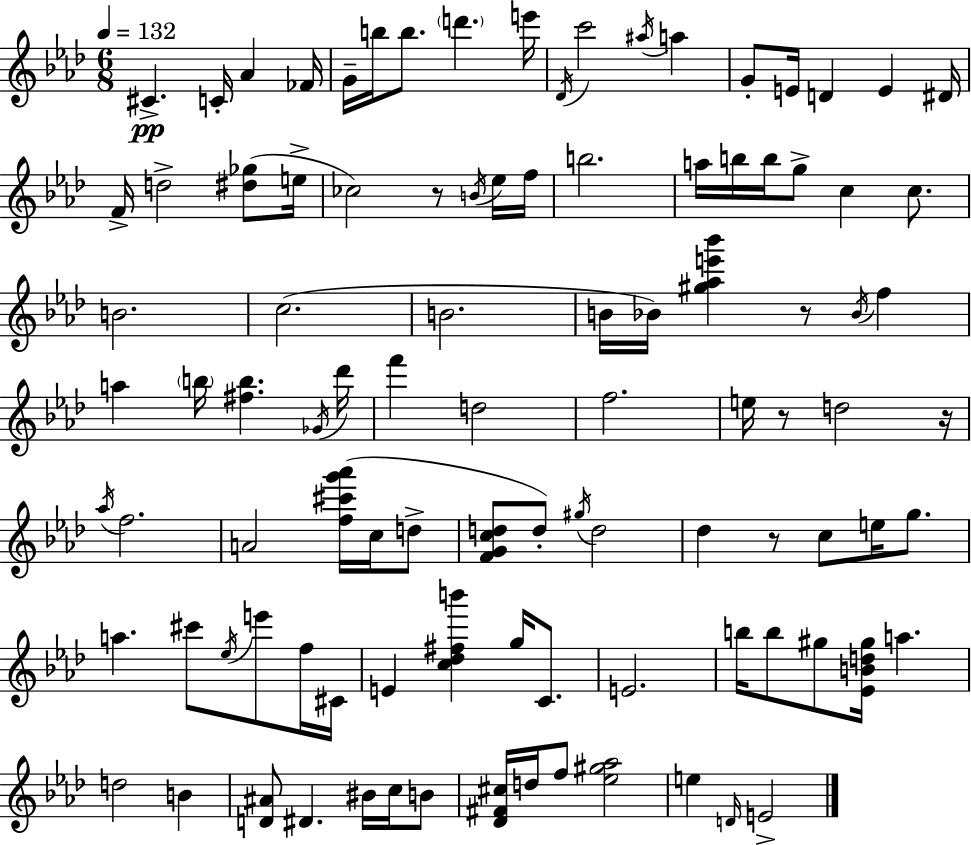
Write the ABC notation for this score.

X:1
T:
M:6/8
L:1/8
Q:1/4=132
K:Ab
!pp!!accent!^C3 .=C/2 A2 _F/2 | !tenuto!G/2 =b/2 =b3/2 =d'3 =e'/2 | {/D/2} c'4 {/^a/2} =a2 | .G =E/2 =D2 =E2 ^D/2 |
!accent!F/2 !accent!=d4 ([^d_g] !accent!=e/2 | _c4) z {/=B/2} e/2 f/2 | =b6 | =a/2 =b/2 =b/2 !accent!g c2 c3/2 |
=B6 | (c6 | =B6 | =B/2 _B/2) [^ga=e'_b']2 z {/_B/2} f2 |
=a2 =b/2 [^f=b]3 {/_G/2} d'/2 | f'2 =d4 | f6 | =e/2 z =d4 z/2 |
{/a/2} f6 | =A4 ([f^c'g'_a']/2 =c/2 !accent!=d | [FGc=d] .=d) {/^g/2} =d4 | d2 z c =e/2 g3/2 |
=a3 ^c' {/e/2} =e' f/2 ^C/2 | =E2 [cd^f=b']2 g/2 C3/2 | =E6 | =b/2 =b ^g [E=B=d^g]/2 =a3 |
=d4 =B2 | [=D^A] ^D3 ^B/2 c/2 =B | [D^F^c]/2 =d/2 =f [e^ga]4 | =e2 {=D/2} !accent!=E4 |]